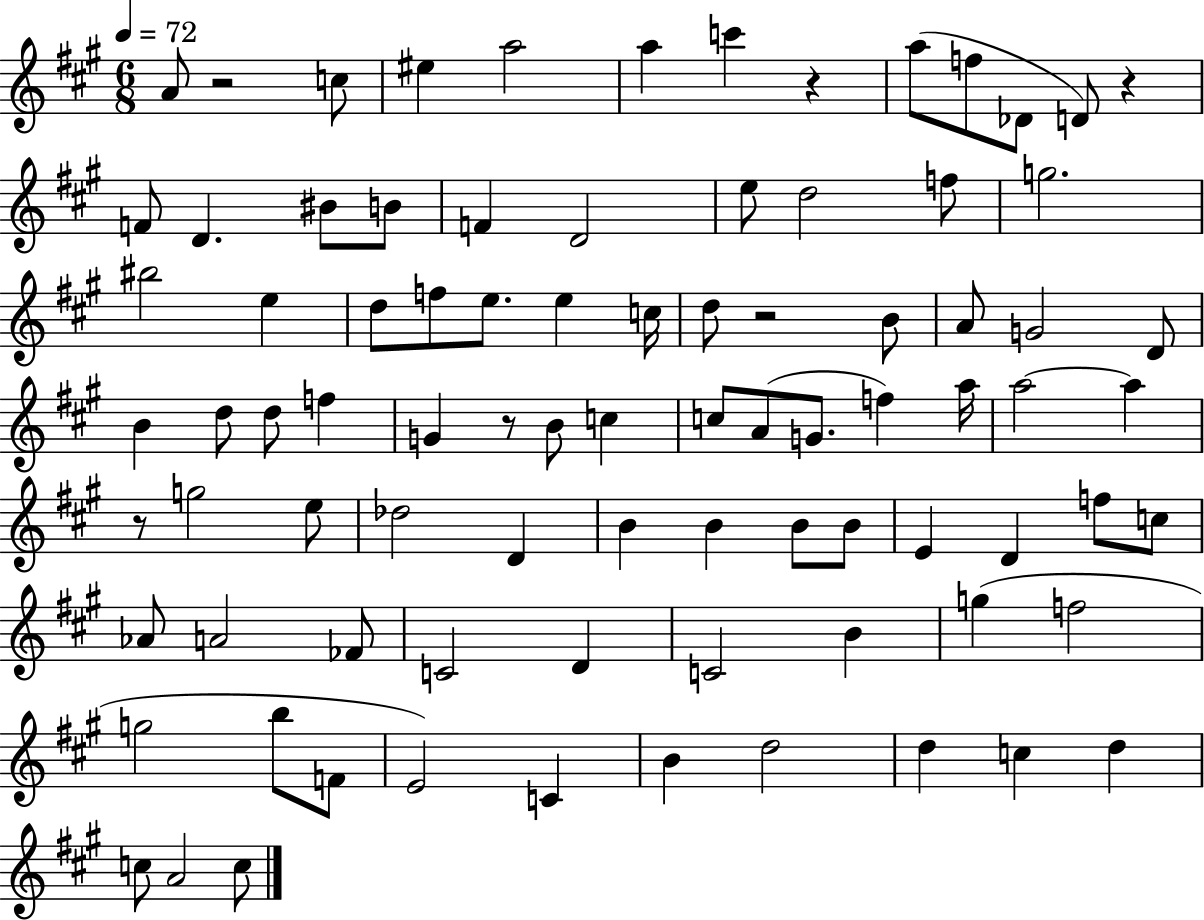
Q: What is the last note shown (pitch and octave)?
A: C5